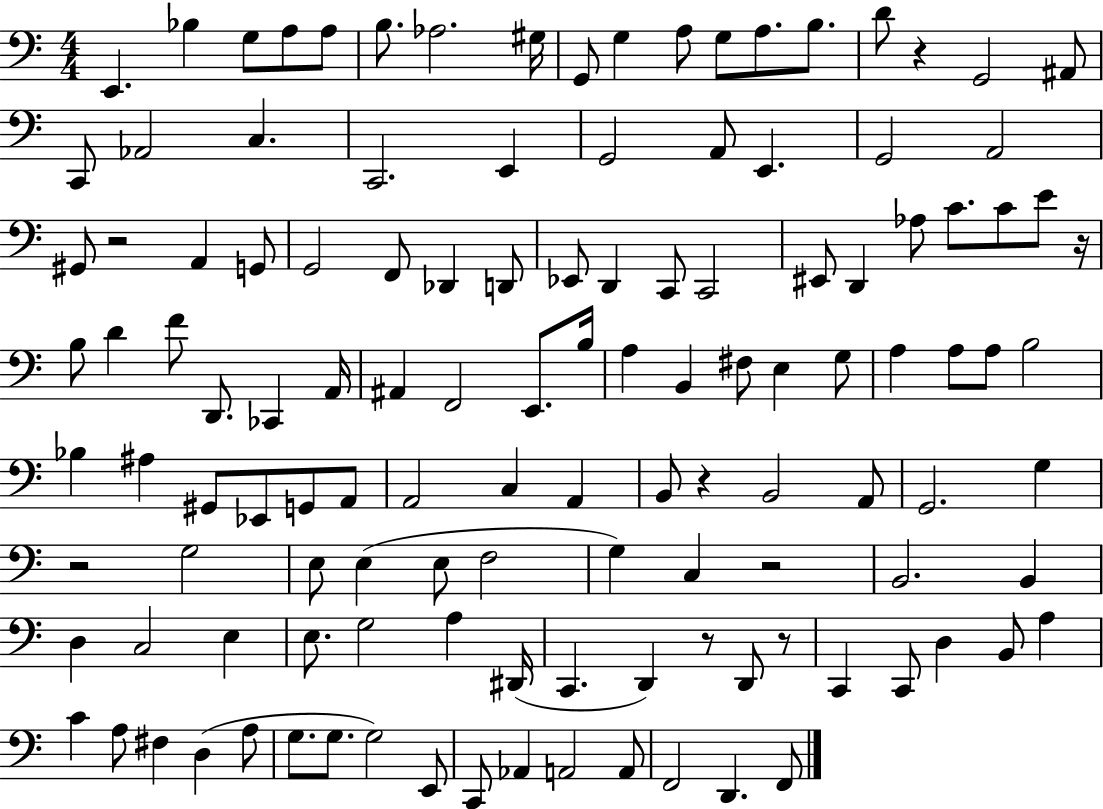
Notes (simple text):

E2/q. Bb3/q G3/e A3/e A3/e B3/e. Ab3/h. G#3/s G2/e G3/q A3/e G3/e A3/e. B3/e. D4/e R/q G2/h A#2/e C2/e Ab2/h C3/q. C2/h. E2/q G2/h A2/e E2/q. G2/h A2/h G#2/e R/h A2/q G2/e G2/h F2/e Db2/q D2/e Eb2/e D2/q C2/e C2/h E#2/e D2/q Ab3/e C4/e. C4/e E4/e R/s B3/e D4/q F4/e D2/e. Cb2/q A2/s A#2/q F2/h E2/e. B3/s A3/q B2/q F#3/e E3/q G3/e A3/q A3/e A3/e B3/h Bb3/q A#3/q G#2/e Eb2/e G2/e A2/e A2/h C3/q A2/q B2/e R/q B2/h A2/e G2/h. G3/q R/h G3/h E3/e E3/q E3/e F3/h G3/q C3/q R/h B2/h. B2/q D3/q C3/h E3/q E3/e. G3/h A3/q D#2/s C2/q. D2/q R/e D2/e R/e C2/q C2/e D3/q B2/e A3/q C4/q A3/e F#3/q D3/q A3/e G3/e. G3/e. G3/h E2/e C2/e Ab2/q A2/h A2/e F2/h D2/q. F2/e